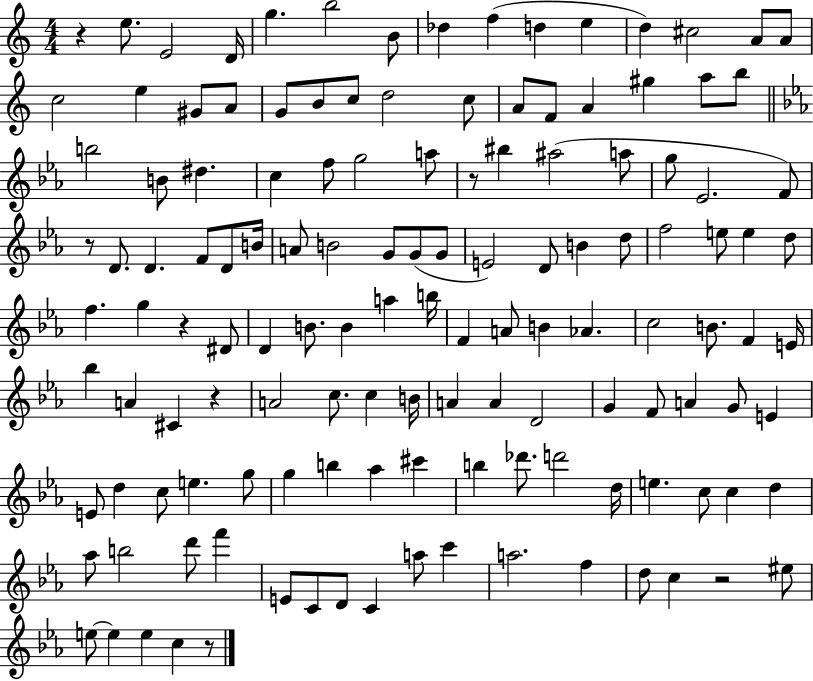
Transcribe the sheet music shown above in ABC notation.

X:1
T:
M:4/4
L:1/8
K:C
z2 e3/2 E4 D/2 | g3 b4 B | _d2 (f2 =d2 e2 | d2) ^c4 A A |
c4 e2 ^G A | G B c d4 c | A F A2 ^g2 a b ||
K:Eb
=b4 =B ^d3 | c2 f g4 =a | z ^b2 (^a4 =a | g E6 F) |
z D3/2 D3 F D =B/2 | =A =B4 G (G G | =E4) D =B2 d | f4 =e =e2 d |
f3 g2 z2 ^D | D2 =B3/2 =B2 =a2 =b/2 | F2 =A =B2 _A3 | c4 =B3/2 F2 =E/2 |
b2 =A2 ^C2 z2 | =A4 c3/2 c2 =B/2 | =A2 =A2 D4 | G2 F =A2 G =E2 |
=E d2 c =e3 g | g2 =b2 a2 ^c'2 | =b2 _d'3/2 =d'4 =d/2 | =e3 c c2 d2 |
a =b4 d' f'2 | =E C D C2 =a c'2 | =a6 f2 | d c2 z4 ^e |
=e- =e2 =e2 c2 z |]